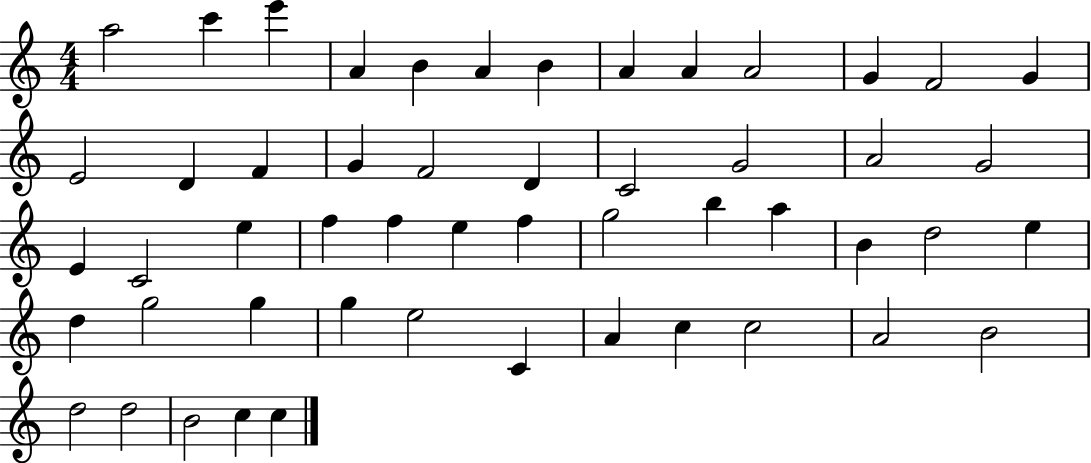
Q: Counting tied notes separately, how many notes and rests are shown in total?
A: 52